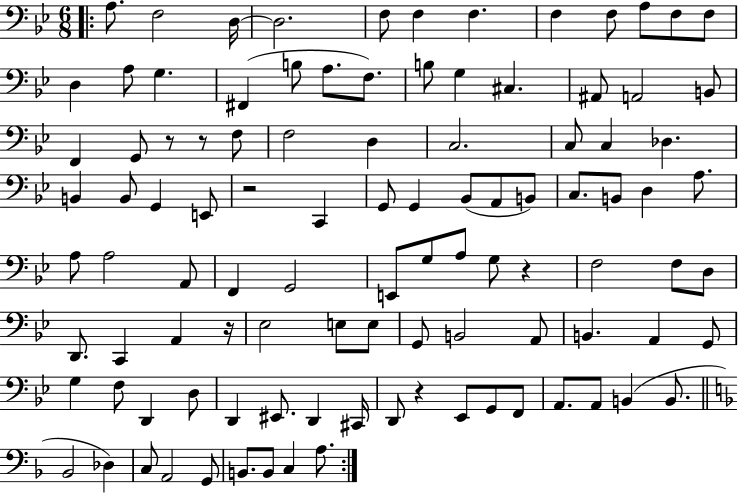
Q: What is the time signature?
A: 6/8